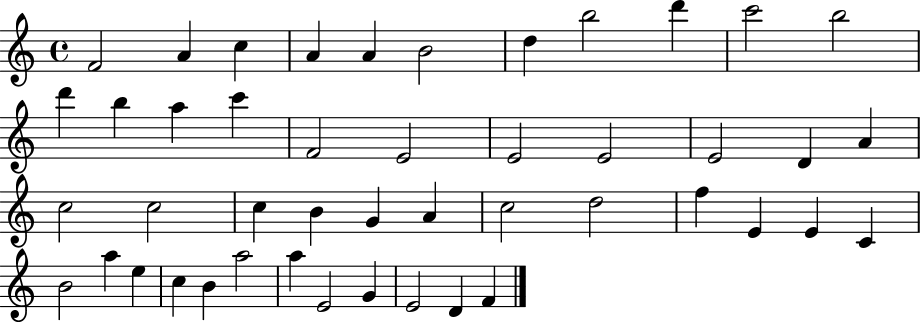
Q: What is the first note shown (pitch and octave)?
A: F4